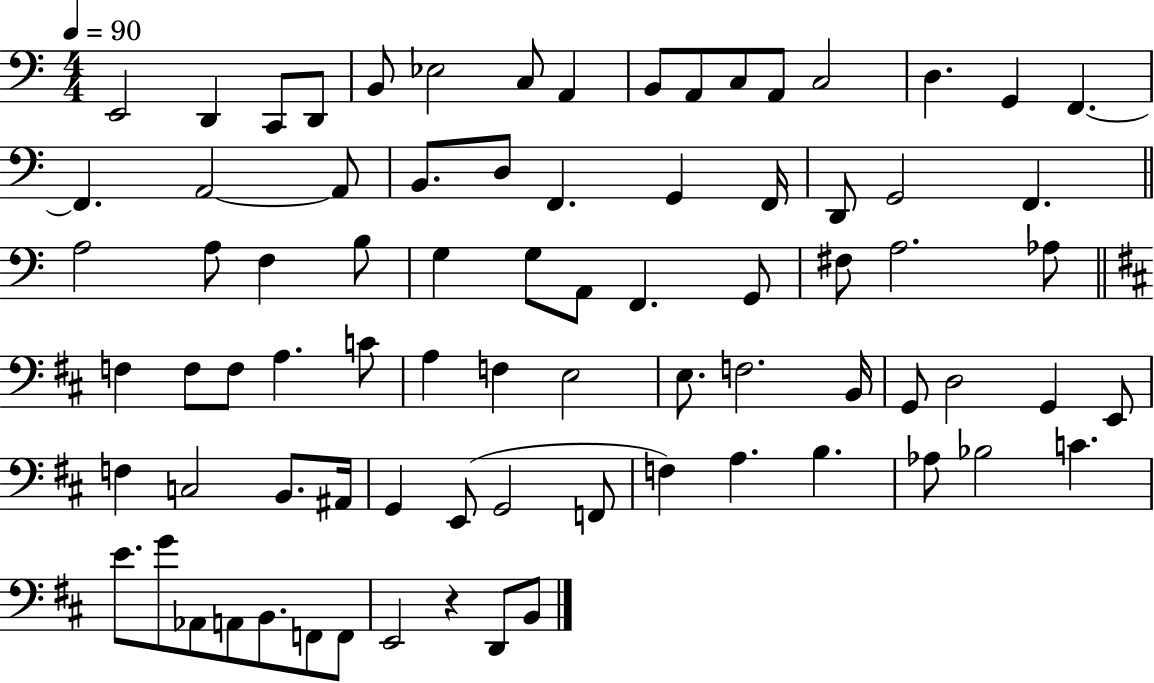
{
  \clef bass
  \numericTimeSignature
  \time 4/4
  \key c \major
  \tempo 4 = 90
  e,2 d,4 c,8 d,8 | b,8 ees2 c8 a,4 | b,8 a,8 c8 a,8 c2 | d4. g,4 f,4.~ | \break f,4. a,2~ a,8 | b,8. d8 f,4. g,4 f,16 | d,8 g,2 f,4. | \bar "||" \break \key a \minor a2 a8 f4 b8 | g4 g8 a,8 f,4. g,8 | fis8 a2. aes8 | \bar "||" \break \key b \minor f4 f8 f8 a4. c'8 | a4 f4 e2 | e8. f2. b,16 | g,8 d2 g,4 e,8 | \break f4 c2 b,8. ais,16 | g,4 e,8( g,2 f,8 | f4) a4. b4. | aes8 bes2 c'4. | \break e'8. g'8 aes,8 a,8 b,8. f,8 f,8 | e,2 r4 d,8 b,8 | \bar "|."
}